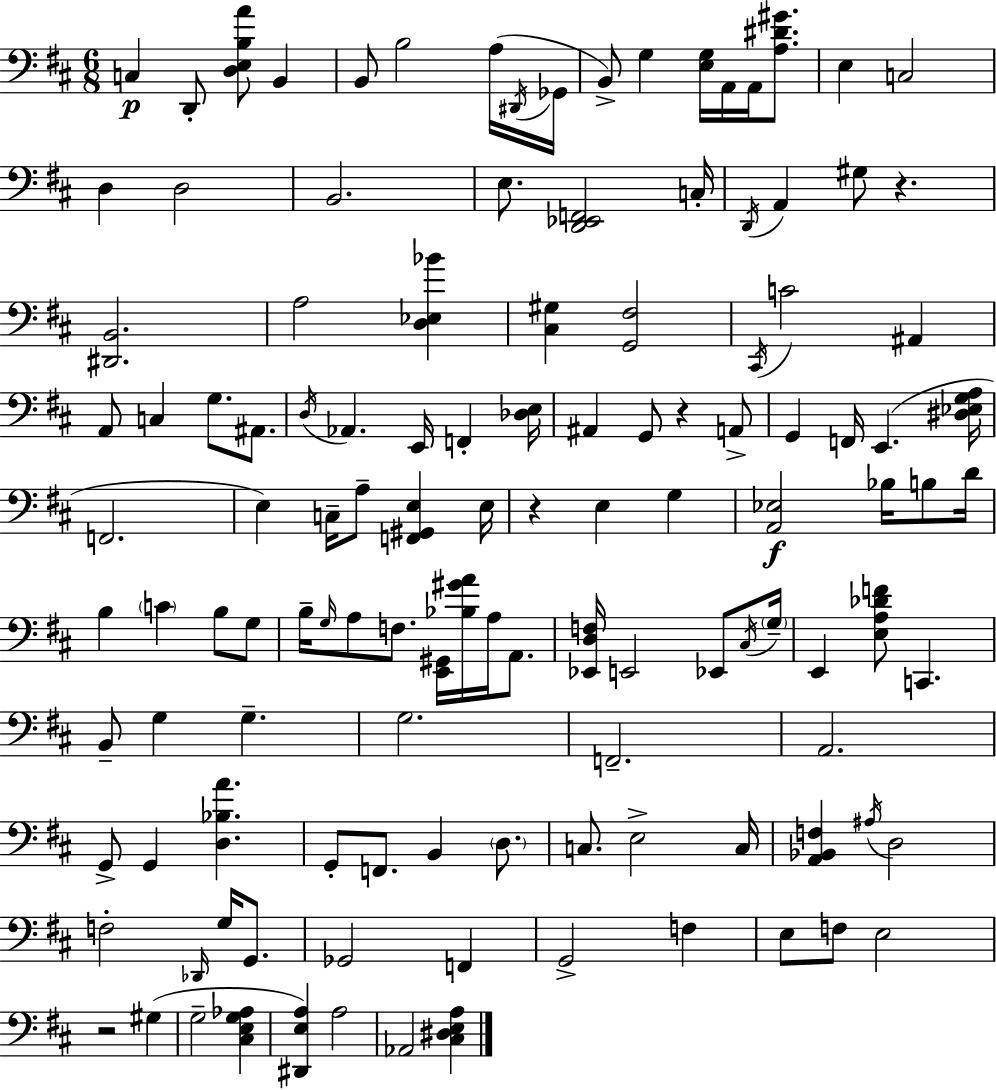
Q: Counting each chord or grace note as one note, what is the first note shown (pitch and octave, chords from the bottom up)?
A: C3